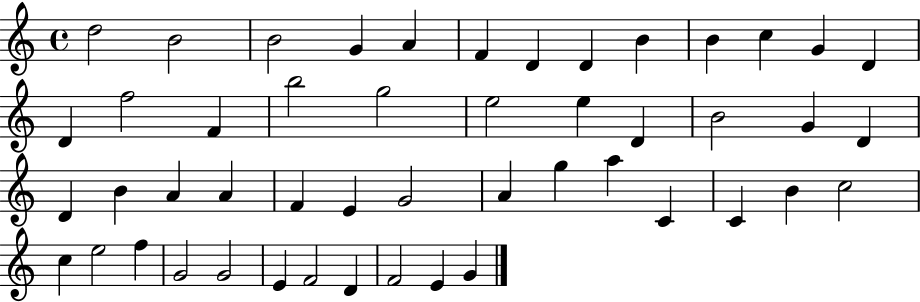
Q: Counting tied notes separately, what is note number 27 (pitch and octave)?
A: A4